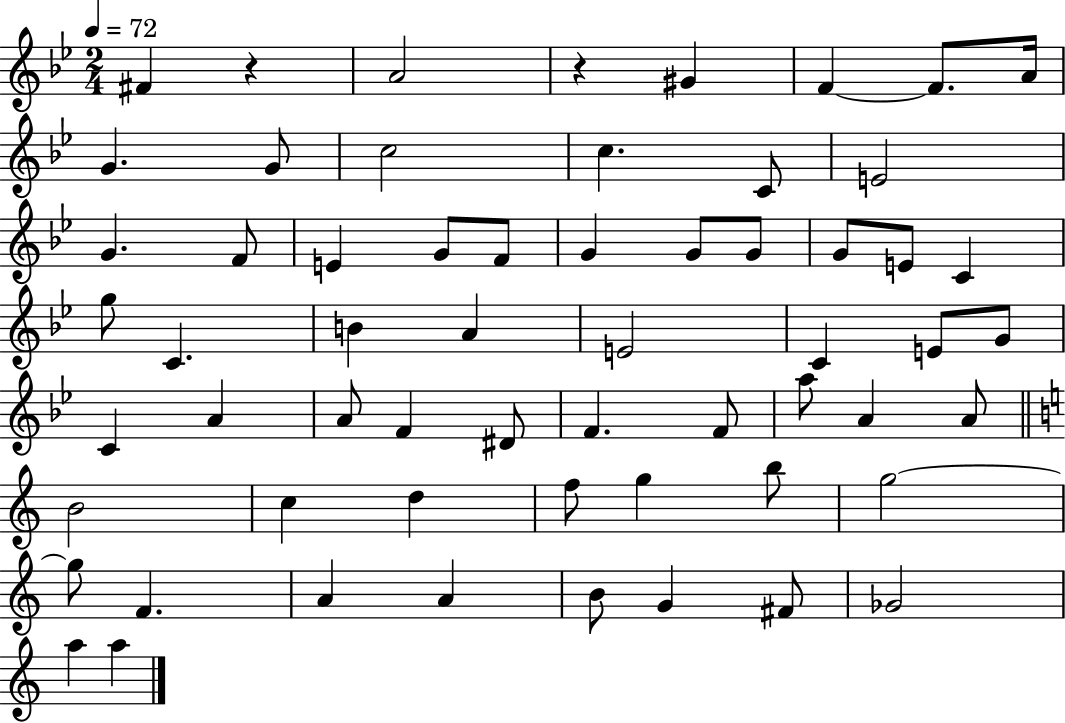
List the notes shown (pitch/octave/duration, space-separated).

F#4/q R/q A4/h R/q G#4/q F4/q F4/e. A4/s G4/q. G4/e C5/h C5/q. C4/e E4/h G4/q. F4/e E4/q G4/e F4/e G4/q G4/e G4/e G4/e E4/e C4/q G5/e C4/q. B4/q A4/q E4/h C4/q E4/e G4/e C4/q A4/q A4/e F4/q D#4/e F4/q. F4/e A5/e A4/q A4/e B4/h C5/q D5/q F5/e G5/q B5/e G5/h G5/e F4/q. A4/q A4/q B4/e G4/q F#4/e Gb4/h A5/q A5/q